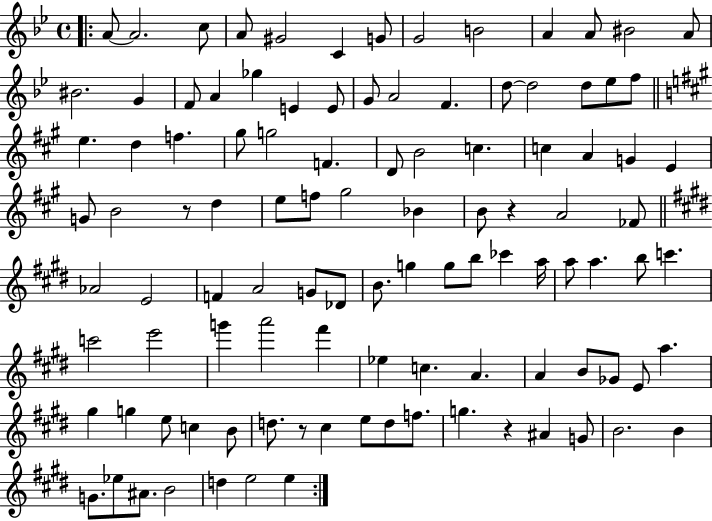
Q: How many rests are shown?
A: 4